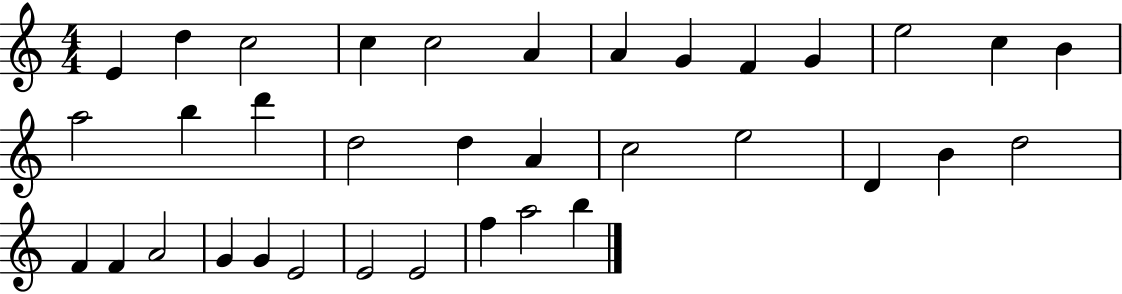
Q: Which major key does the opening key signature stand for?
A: C major